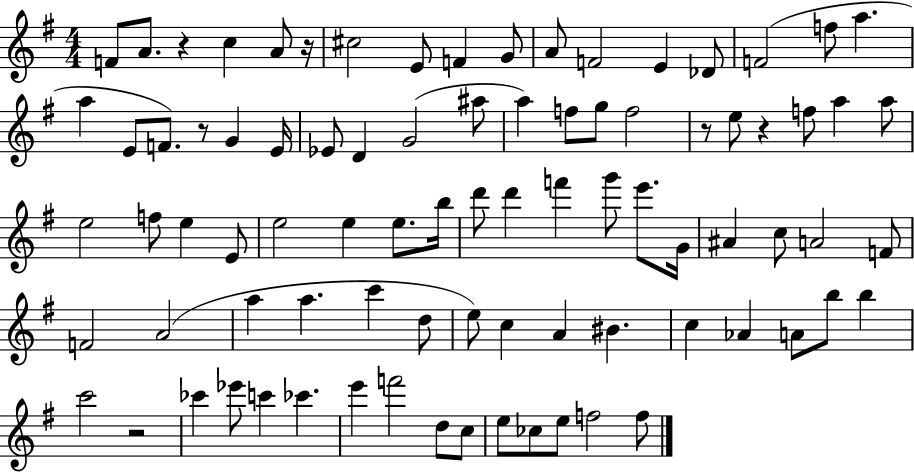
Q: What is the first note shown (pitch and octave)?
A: F4